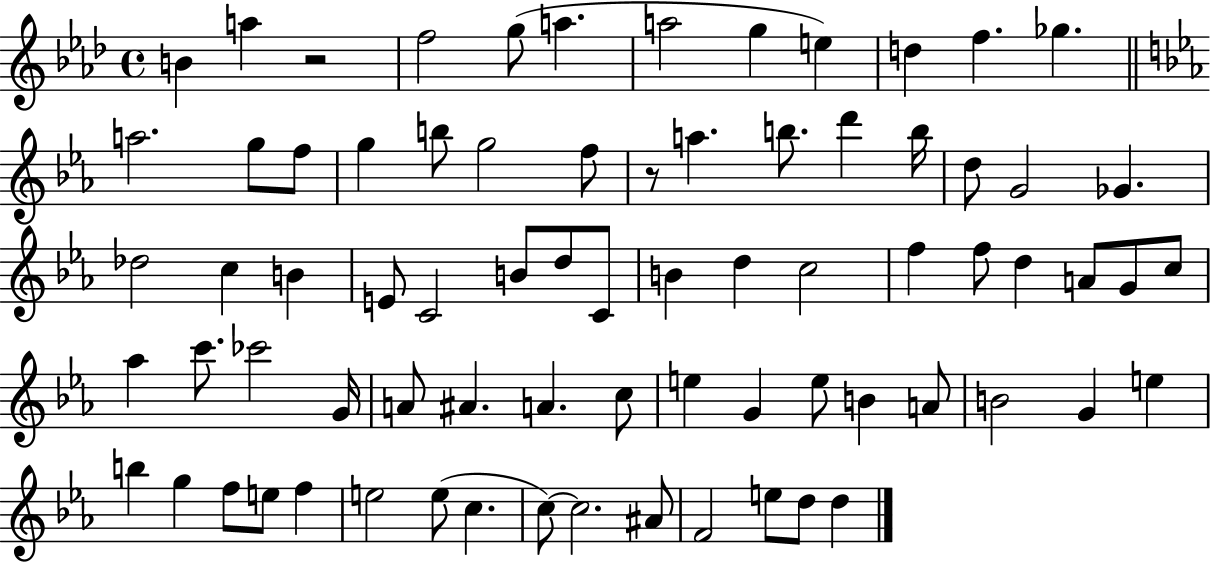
X:1
T:
M:C
L:1/8
K:Ab
=B2 =a2 z4 | f4 (g =a3 | =a4 g2 =e2) | =d2 f3 _g3 ||
K:Cm
=a6 g f | g2 =b g4 f | z =a3 =b3/2 d'2 =b/2 | d G4 _G3 |
_d4 c2 =B2 | =E C4 =B d C | =B2 d2 c4 | f2 f d2 =A G c |
a2 c'3/2 _c'4 G/2 | =A ^A3 =A3 c | =e2 G2 =e =B2 =A | =B4 G2 =e2 |
=b2 g2 f =e f2 | =e4 (=e c3 | c-) c6 ^A | F4 =e d d2 |]